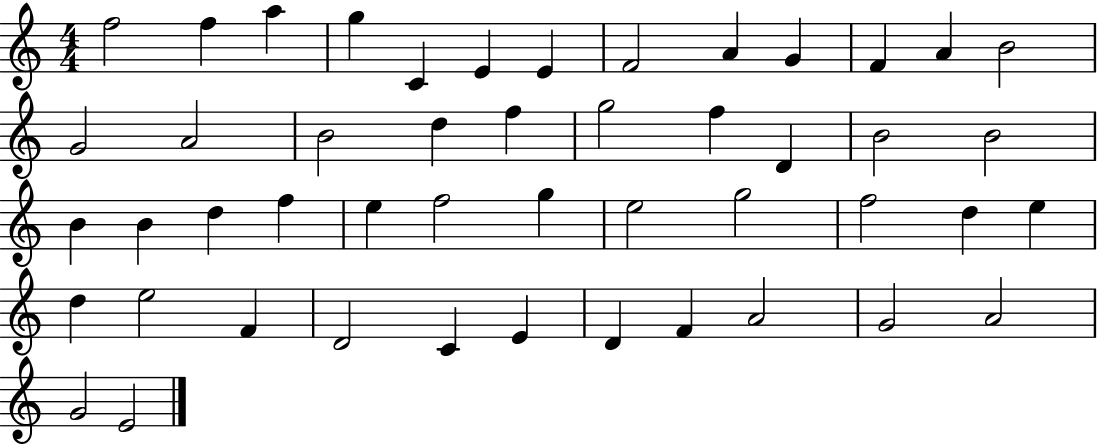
F5/h F5/q A5/q G5/q C4/q E4/q E4/q F4/h A4/q G4/q F4/q A4/q B4/h G4/h A4/h B4/h D5/q F5/q G5/h F5/q D4/q B4/h B4/h B4/q B4/q D5/q F5/q E5/q F5/h G5/q E5/h G5/h F5/h D5/q E5/q D5/q E5/h F4/q D4/h C4/q E4/q D4/q F4/q A4/h G4/h A4/h G4/h E4/h